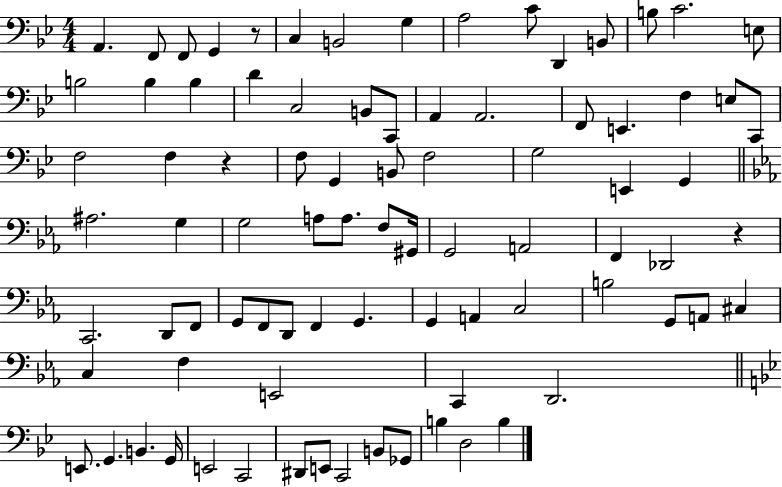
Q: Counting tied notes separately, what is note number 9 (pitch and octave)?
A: C4